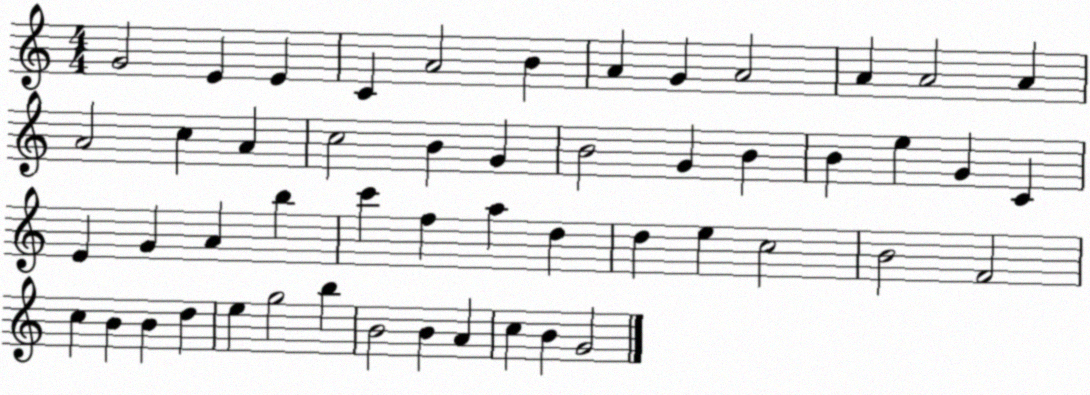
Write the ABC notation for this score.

X:1
T:
M:4/4
L:1/8
K:C
G4 E2 E2 | C2 A4 B2 | A2 G2 A4 | A2 A4 A2 |
A4 c2 A2 | c4 B2 G2 | B4 G2 B2 | B2 e2 G2 C2 |
E2 G2 A2 b2 | c'2 f2 a2 d2 | d2 e2 c4 | B4 F4 |
c2 B2 B2 d2 | e2 g4 b2 | B4 B2 A2 | c2 B2 G4 |]